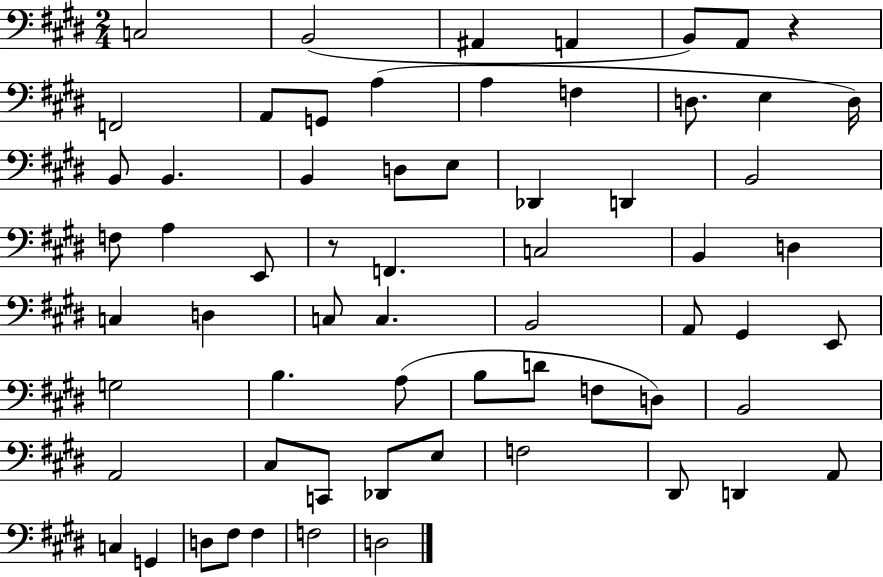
C3/h B2/h A#2/q A2/q B2/e A2/e R/q F2/h A2/e G2/e A3/q A3/q F3/q D3/e. E3/q D3/s B2/e B2/q. B2/q D3/e E3/e Db2/q D2/q B2/h F3/e A3/q E2/e R/e F2/q. C3/h B2/q D3/q C3/q D3/q C3/e C3/q. B2/h A2/e G#2/q E2/e G3/h B3/q. A3/e B3/e D4/e F3/e D3/e B2/h A2/h C#3/e C2/e Db2/e E3/e F3/h D#2/e D2/q A2/e C3/q G2/q D3/e F#3/e F#3/q F3/h D3/h